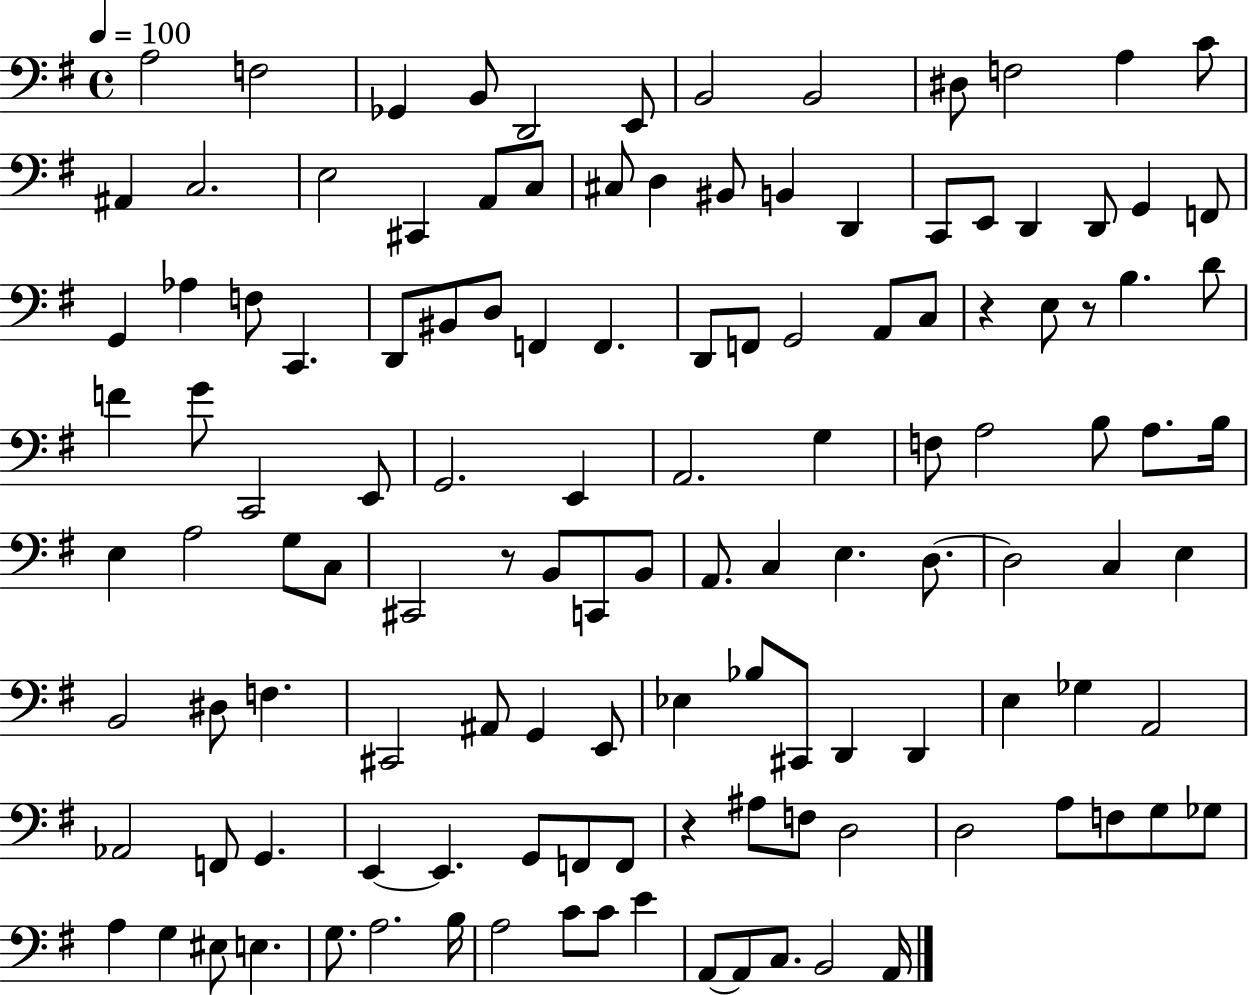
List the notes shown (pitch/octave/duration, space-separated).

A3/h F3/h Gb2/q B2/e D2/h E2/e B2/h B2/h D#3/e F3/h A3/q C4/e A#2/q C3/h. E3/h C#2/q A2/e C3/e C#3/e D3/q B#2/e B2/q D2/q C2/e E2/e D2/q D2/e G2/q F2/e G2/q Ab3/q F3/e C2/q. D2/e B#2/e D3/e F2/q F2/q. D2/e F2/e G2/h A2/e C3/e R/q E3/e R/e B3/q. D4/e F4/q G4/e C2/h E2/e G2/h. E2/q A2/h. G3/q F3/e A3/h B3/e A3/e. B3/s E3/q A3/h G3/e C3/e C#2/h R/e B2/e C2/e B2/e A2/e. C3/q E3/q. D3/e. D3/h C3/q E3/q B2/h D#3/e F3/q. C#2/h A#2/e G2/q E2/e Eb3/q Bb3/e C#2/e D2/q D2/q E3/q Gb3/q A2/h Ab2/h F2/e G2/q. E2/q E2/q. G2/e F2/e F2/e R/q A#3/e F3/e D3/h D3/h A3/e F3/e G3/e Gb3/e A3/q G3/q E#3/e E3/q. G3/e. A3/h. B3/s A3/h C4/e C4/e E4/q A2/e A2/e C3/e. B2/h A2/s